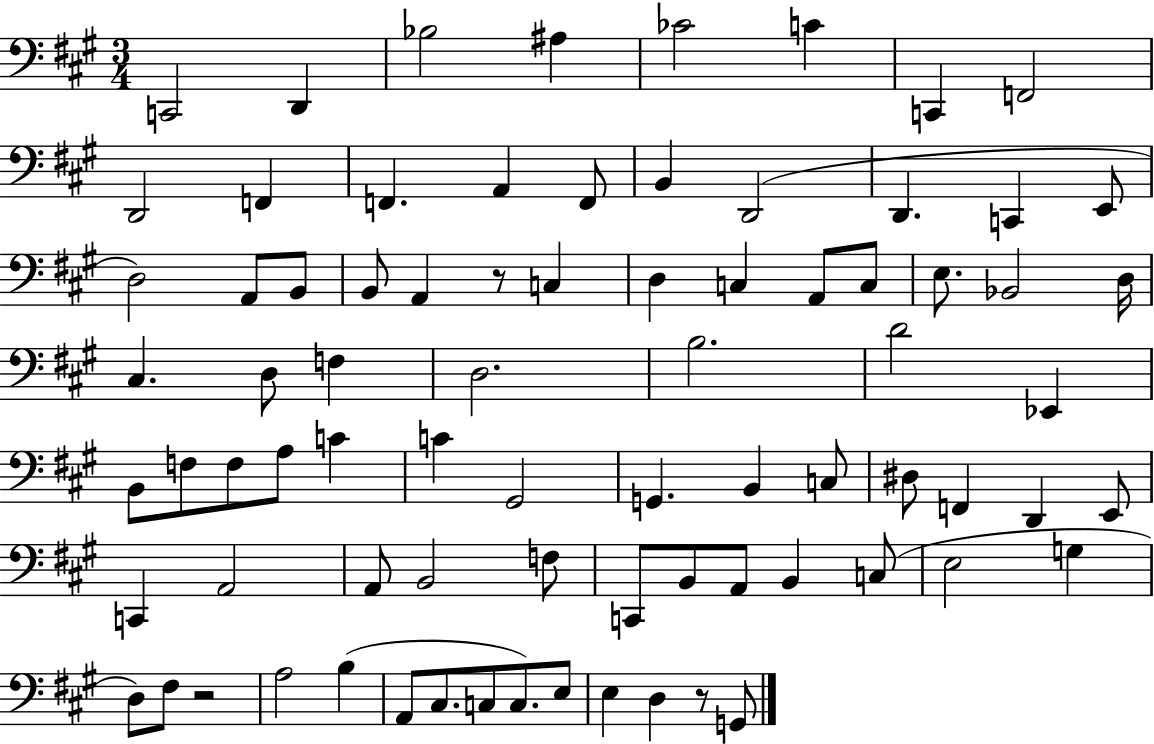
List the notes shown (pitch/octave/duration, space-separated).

C2/h D2/q Bb3/h A#3/q Cb4/h C4/q C2/q F2/h D2/h F2/q F2/q. A2/q F2/e B2/q D2/h D2/q. C2/q E2/e D3/h A2/e B2/e B2/e A2/q R/e C3/q D3/q C3/q A2/e C3/e E3/e. Bb2/h D3/s C#3/q. D3/e F3/q D3/h. B3/h. D4/h Eb2/q B2/e F3/e F3/e A3/e C4/q C4/q G#2/h G2/q. B2/q C3/e D#3/e F2/q D2/q E2/e C2/q A2/h A2/e B2/h F3/e C2/e B2/e A2/e B2/q C3/e E3/h G3/q D3/e F#3/e R/h A3/h B3/q A2/e C#3/e. C3/e C3/e. E3/e E3/q D3/q R/e G2/e